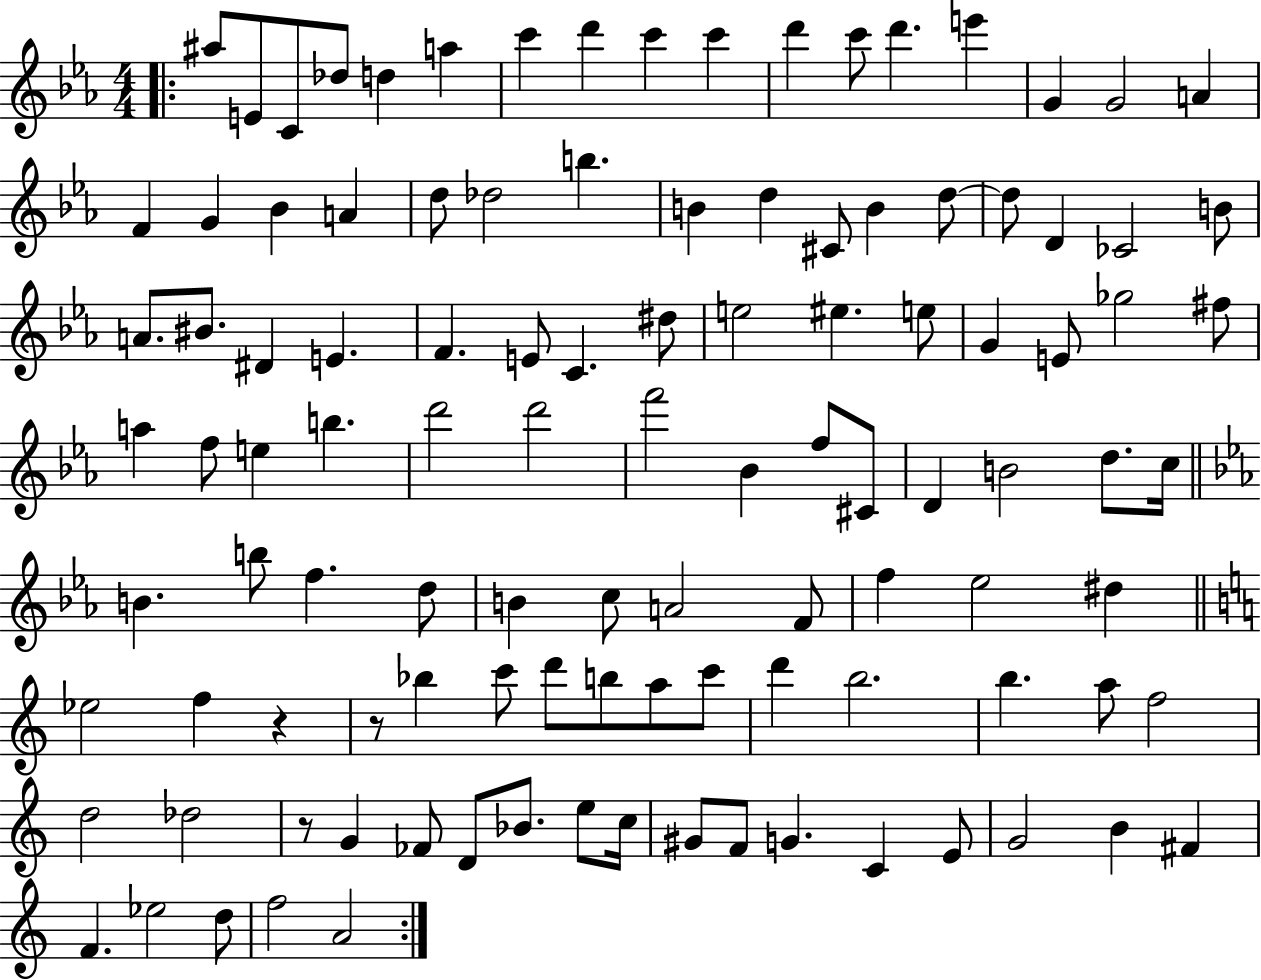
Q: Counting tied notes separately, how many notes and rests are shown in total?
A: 110